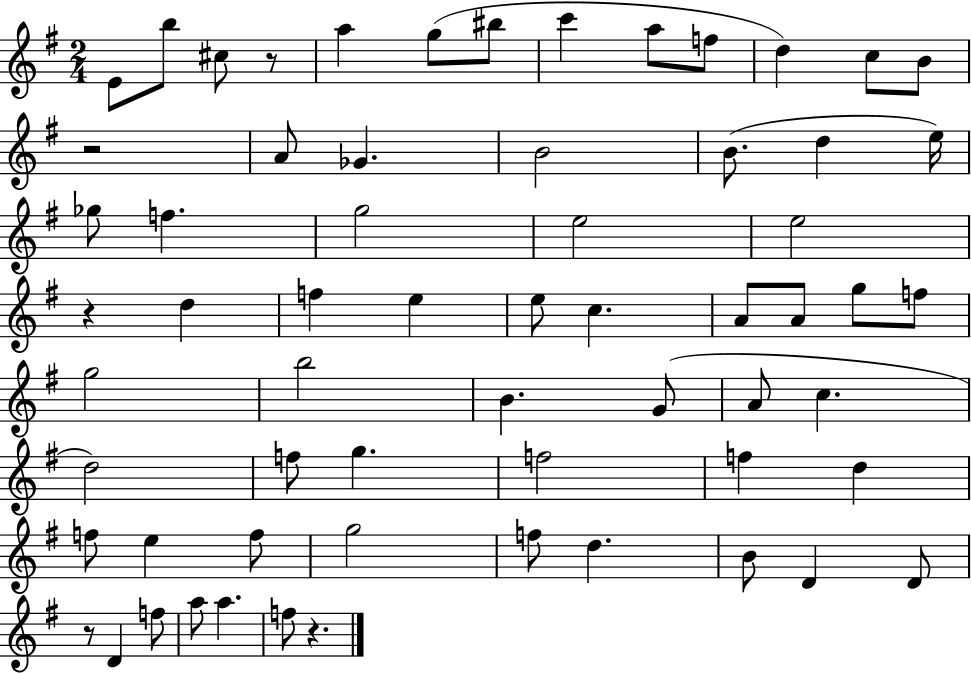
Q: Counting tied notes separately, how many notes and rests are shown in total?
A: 63